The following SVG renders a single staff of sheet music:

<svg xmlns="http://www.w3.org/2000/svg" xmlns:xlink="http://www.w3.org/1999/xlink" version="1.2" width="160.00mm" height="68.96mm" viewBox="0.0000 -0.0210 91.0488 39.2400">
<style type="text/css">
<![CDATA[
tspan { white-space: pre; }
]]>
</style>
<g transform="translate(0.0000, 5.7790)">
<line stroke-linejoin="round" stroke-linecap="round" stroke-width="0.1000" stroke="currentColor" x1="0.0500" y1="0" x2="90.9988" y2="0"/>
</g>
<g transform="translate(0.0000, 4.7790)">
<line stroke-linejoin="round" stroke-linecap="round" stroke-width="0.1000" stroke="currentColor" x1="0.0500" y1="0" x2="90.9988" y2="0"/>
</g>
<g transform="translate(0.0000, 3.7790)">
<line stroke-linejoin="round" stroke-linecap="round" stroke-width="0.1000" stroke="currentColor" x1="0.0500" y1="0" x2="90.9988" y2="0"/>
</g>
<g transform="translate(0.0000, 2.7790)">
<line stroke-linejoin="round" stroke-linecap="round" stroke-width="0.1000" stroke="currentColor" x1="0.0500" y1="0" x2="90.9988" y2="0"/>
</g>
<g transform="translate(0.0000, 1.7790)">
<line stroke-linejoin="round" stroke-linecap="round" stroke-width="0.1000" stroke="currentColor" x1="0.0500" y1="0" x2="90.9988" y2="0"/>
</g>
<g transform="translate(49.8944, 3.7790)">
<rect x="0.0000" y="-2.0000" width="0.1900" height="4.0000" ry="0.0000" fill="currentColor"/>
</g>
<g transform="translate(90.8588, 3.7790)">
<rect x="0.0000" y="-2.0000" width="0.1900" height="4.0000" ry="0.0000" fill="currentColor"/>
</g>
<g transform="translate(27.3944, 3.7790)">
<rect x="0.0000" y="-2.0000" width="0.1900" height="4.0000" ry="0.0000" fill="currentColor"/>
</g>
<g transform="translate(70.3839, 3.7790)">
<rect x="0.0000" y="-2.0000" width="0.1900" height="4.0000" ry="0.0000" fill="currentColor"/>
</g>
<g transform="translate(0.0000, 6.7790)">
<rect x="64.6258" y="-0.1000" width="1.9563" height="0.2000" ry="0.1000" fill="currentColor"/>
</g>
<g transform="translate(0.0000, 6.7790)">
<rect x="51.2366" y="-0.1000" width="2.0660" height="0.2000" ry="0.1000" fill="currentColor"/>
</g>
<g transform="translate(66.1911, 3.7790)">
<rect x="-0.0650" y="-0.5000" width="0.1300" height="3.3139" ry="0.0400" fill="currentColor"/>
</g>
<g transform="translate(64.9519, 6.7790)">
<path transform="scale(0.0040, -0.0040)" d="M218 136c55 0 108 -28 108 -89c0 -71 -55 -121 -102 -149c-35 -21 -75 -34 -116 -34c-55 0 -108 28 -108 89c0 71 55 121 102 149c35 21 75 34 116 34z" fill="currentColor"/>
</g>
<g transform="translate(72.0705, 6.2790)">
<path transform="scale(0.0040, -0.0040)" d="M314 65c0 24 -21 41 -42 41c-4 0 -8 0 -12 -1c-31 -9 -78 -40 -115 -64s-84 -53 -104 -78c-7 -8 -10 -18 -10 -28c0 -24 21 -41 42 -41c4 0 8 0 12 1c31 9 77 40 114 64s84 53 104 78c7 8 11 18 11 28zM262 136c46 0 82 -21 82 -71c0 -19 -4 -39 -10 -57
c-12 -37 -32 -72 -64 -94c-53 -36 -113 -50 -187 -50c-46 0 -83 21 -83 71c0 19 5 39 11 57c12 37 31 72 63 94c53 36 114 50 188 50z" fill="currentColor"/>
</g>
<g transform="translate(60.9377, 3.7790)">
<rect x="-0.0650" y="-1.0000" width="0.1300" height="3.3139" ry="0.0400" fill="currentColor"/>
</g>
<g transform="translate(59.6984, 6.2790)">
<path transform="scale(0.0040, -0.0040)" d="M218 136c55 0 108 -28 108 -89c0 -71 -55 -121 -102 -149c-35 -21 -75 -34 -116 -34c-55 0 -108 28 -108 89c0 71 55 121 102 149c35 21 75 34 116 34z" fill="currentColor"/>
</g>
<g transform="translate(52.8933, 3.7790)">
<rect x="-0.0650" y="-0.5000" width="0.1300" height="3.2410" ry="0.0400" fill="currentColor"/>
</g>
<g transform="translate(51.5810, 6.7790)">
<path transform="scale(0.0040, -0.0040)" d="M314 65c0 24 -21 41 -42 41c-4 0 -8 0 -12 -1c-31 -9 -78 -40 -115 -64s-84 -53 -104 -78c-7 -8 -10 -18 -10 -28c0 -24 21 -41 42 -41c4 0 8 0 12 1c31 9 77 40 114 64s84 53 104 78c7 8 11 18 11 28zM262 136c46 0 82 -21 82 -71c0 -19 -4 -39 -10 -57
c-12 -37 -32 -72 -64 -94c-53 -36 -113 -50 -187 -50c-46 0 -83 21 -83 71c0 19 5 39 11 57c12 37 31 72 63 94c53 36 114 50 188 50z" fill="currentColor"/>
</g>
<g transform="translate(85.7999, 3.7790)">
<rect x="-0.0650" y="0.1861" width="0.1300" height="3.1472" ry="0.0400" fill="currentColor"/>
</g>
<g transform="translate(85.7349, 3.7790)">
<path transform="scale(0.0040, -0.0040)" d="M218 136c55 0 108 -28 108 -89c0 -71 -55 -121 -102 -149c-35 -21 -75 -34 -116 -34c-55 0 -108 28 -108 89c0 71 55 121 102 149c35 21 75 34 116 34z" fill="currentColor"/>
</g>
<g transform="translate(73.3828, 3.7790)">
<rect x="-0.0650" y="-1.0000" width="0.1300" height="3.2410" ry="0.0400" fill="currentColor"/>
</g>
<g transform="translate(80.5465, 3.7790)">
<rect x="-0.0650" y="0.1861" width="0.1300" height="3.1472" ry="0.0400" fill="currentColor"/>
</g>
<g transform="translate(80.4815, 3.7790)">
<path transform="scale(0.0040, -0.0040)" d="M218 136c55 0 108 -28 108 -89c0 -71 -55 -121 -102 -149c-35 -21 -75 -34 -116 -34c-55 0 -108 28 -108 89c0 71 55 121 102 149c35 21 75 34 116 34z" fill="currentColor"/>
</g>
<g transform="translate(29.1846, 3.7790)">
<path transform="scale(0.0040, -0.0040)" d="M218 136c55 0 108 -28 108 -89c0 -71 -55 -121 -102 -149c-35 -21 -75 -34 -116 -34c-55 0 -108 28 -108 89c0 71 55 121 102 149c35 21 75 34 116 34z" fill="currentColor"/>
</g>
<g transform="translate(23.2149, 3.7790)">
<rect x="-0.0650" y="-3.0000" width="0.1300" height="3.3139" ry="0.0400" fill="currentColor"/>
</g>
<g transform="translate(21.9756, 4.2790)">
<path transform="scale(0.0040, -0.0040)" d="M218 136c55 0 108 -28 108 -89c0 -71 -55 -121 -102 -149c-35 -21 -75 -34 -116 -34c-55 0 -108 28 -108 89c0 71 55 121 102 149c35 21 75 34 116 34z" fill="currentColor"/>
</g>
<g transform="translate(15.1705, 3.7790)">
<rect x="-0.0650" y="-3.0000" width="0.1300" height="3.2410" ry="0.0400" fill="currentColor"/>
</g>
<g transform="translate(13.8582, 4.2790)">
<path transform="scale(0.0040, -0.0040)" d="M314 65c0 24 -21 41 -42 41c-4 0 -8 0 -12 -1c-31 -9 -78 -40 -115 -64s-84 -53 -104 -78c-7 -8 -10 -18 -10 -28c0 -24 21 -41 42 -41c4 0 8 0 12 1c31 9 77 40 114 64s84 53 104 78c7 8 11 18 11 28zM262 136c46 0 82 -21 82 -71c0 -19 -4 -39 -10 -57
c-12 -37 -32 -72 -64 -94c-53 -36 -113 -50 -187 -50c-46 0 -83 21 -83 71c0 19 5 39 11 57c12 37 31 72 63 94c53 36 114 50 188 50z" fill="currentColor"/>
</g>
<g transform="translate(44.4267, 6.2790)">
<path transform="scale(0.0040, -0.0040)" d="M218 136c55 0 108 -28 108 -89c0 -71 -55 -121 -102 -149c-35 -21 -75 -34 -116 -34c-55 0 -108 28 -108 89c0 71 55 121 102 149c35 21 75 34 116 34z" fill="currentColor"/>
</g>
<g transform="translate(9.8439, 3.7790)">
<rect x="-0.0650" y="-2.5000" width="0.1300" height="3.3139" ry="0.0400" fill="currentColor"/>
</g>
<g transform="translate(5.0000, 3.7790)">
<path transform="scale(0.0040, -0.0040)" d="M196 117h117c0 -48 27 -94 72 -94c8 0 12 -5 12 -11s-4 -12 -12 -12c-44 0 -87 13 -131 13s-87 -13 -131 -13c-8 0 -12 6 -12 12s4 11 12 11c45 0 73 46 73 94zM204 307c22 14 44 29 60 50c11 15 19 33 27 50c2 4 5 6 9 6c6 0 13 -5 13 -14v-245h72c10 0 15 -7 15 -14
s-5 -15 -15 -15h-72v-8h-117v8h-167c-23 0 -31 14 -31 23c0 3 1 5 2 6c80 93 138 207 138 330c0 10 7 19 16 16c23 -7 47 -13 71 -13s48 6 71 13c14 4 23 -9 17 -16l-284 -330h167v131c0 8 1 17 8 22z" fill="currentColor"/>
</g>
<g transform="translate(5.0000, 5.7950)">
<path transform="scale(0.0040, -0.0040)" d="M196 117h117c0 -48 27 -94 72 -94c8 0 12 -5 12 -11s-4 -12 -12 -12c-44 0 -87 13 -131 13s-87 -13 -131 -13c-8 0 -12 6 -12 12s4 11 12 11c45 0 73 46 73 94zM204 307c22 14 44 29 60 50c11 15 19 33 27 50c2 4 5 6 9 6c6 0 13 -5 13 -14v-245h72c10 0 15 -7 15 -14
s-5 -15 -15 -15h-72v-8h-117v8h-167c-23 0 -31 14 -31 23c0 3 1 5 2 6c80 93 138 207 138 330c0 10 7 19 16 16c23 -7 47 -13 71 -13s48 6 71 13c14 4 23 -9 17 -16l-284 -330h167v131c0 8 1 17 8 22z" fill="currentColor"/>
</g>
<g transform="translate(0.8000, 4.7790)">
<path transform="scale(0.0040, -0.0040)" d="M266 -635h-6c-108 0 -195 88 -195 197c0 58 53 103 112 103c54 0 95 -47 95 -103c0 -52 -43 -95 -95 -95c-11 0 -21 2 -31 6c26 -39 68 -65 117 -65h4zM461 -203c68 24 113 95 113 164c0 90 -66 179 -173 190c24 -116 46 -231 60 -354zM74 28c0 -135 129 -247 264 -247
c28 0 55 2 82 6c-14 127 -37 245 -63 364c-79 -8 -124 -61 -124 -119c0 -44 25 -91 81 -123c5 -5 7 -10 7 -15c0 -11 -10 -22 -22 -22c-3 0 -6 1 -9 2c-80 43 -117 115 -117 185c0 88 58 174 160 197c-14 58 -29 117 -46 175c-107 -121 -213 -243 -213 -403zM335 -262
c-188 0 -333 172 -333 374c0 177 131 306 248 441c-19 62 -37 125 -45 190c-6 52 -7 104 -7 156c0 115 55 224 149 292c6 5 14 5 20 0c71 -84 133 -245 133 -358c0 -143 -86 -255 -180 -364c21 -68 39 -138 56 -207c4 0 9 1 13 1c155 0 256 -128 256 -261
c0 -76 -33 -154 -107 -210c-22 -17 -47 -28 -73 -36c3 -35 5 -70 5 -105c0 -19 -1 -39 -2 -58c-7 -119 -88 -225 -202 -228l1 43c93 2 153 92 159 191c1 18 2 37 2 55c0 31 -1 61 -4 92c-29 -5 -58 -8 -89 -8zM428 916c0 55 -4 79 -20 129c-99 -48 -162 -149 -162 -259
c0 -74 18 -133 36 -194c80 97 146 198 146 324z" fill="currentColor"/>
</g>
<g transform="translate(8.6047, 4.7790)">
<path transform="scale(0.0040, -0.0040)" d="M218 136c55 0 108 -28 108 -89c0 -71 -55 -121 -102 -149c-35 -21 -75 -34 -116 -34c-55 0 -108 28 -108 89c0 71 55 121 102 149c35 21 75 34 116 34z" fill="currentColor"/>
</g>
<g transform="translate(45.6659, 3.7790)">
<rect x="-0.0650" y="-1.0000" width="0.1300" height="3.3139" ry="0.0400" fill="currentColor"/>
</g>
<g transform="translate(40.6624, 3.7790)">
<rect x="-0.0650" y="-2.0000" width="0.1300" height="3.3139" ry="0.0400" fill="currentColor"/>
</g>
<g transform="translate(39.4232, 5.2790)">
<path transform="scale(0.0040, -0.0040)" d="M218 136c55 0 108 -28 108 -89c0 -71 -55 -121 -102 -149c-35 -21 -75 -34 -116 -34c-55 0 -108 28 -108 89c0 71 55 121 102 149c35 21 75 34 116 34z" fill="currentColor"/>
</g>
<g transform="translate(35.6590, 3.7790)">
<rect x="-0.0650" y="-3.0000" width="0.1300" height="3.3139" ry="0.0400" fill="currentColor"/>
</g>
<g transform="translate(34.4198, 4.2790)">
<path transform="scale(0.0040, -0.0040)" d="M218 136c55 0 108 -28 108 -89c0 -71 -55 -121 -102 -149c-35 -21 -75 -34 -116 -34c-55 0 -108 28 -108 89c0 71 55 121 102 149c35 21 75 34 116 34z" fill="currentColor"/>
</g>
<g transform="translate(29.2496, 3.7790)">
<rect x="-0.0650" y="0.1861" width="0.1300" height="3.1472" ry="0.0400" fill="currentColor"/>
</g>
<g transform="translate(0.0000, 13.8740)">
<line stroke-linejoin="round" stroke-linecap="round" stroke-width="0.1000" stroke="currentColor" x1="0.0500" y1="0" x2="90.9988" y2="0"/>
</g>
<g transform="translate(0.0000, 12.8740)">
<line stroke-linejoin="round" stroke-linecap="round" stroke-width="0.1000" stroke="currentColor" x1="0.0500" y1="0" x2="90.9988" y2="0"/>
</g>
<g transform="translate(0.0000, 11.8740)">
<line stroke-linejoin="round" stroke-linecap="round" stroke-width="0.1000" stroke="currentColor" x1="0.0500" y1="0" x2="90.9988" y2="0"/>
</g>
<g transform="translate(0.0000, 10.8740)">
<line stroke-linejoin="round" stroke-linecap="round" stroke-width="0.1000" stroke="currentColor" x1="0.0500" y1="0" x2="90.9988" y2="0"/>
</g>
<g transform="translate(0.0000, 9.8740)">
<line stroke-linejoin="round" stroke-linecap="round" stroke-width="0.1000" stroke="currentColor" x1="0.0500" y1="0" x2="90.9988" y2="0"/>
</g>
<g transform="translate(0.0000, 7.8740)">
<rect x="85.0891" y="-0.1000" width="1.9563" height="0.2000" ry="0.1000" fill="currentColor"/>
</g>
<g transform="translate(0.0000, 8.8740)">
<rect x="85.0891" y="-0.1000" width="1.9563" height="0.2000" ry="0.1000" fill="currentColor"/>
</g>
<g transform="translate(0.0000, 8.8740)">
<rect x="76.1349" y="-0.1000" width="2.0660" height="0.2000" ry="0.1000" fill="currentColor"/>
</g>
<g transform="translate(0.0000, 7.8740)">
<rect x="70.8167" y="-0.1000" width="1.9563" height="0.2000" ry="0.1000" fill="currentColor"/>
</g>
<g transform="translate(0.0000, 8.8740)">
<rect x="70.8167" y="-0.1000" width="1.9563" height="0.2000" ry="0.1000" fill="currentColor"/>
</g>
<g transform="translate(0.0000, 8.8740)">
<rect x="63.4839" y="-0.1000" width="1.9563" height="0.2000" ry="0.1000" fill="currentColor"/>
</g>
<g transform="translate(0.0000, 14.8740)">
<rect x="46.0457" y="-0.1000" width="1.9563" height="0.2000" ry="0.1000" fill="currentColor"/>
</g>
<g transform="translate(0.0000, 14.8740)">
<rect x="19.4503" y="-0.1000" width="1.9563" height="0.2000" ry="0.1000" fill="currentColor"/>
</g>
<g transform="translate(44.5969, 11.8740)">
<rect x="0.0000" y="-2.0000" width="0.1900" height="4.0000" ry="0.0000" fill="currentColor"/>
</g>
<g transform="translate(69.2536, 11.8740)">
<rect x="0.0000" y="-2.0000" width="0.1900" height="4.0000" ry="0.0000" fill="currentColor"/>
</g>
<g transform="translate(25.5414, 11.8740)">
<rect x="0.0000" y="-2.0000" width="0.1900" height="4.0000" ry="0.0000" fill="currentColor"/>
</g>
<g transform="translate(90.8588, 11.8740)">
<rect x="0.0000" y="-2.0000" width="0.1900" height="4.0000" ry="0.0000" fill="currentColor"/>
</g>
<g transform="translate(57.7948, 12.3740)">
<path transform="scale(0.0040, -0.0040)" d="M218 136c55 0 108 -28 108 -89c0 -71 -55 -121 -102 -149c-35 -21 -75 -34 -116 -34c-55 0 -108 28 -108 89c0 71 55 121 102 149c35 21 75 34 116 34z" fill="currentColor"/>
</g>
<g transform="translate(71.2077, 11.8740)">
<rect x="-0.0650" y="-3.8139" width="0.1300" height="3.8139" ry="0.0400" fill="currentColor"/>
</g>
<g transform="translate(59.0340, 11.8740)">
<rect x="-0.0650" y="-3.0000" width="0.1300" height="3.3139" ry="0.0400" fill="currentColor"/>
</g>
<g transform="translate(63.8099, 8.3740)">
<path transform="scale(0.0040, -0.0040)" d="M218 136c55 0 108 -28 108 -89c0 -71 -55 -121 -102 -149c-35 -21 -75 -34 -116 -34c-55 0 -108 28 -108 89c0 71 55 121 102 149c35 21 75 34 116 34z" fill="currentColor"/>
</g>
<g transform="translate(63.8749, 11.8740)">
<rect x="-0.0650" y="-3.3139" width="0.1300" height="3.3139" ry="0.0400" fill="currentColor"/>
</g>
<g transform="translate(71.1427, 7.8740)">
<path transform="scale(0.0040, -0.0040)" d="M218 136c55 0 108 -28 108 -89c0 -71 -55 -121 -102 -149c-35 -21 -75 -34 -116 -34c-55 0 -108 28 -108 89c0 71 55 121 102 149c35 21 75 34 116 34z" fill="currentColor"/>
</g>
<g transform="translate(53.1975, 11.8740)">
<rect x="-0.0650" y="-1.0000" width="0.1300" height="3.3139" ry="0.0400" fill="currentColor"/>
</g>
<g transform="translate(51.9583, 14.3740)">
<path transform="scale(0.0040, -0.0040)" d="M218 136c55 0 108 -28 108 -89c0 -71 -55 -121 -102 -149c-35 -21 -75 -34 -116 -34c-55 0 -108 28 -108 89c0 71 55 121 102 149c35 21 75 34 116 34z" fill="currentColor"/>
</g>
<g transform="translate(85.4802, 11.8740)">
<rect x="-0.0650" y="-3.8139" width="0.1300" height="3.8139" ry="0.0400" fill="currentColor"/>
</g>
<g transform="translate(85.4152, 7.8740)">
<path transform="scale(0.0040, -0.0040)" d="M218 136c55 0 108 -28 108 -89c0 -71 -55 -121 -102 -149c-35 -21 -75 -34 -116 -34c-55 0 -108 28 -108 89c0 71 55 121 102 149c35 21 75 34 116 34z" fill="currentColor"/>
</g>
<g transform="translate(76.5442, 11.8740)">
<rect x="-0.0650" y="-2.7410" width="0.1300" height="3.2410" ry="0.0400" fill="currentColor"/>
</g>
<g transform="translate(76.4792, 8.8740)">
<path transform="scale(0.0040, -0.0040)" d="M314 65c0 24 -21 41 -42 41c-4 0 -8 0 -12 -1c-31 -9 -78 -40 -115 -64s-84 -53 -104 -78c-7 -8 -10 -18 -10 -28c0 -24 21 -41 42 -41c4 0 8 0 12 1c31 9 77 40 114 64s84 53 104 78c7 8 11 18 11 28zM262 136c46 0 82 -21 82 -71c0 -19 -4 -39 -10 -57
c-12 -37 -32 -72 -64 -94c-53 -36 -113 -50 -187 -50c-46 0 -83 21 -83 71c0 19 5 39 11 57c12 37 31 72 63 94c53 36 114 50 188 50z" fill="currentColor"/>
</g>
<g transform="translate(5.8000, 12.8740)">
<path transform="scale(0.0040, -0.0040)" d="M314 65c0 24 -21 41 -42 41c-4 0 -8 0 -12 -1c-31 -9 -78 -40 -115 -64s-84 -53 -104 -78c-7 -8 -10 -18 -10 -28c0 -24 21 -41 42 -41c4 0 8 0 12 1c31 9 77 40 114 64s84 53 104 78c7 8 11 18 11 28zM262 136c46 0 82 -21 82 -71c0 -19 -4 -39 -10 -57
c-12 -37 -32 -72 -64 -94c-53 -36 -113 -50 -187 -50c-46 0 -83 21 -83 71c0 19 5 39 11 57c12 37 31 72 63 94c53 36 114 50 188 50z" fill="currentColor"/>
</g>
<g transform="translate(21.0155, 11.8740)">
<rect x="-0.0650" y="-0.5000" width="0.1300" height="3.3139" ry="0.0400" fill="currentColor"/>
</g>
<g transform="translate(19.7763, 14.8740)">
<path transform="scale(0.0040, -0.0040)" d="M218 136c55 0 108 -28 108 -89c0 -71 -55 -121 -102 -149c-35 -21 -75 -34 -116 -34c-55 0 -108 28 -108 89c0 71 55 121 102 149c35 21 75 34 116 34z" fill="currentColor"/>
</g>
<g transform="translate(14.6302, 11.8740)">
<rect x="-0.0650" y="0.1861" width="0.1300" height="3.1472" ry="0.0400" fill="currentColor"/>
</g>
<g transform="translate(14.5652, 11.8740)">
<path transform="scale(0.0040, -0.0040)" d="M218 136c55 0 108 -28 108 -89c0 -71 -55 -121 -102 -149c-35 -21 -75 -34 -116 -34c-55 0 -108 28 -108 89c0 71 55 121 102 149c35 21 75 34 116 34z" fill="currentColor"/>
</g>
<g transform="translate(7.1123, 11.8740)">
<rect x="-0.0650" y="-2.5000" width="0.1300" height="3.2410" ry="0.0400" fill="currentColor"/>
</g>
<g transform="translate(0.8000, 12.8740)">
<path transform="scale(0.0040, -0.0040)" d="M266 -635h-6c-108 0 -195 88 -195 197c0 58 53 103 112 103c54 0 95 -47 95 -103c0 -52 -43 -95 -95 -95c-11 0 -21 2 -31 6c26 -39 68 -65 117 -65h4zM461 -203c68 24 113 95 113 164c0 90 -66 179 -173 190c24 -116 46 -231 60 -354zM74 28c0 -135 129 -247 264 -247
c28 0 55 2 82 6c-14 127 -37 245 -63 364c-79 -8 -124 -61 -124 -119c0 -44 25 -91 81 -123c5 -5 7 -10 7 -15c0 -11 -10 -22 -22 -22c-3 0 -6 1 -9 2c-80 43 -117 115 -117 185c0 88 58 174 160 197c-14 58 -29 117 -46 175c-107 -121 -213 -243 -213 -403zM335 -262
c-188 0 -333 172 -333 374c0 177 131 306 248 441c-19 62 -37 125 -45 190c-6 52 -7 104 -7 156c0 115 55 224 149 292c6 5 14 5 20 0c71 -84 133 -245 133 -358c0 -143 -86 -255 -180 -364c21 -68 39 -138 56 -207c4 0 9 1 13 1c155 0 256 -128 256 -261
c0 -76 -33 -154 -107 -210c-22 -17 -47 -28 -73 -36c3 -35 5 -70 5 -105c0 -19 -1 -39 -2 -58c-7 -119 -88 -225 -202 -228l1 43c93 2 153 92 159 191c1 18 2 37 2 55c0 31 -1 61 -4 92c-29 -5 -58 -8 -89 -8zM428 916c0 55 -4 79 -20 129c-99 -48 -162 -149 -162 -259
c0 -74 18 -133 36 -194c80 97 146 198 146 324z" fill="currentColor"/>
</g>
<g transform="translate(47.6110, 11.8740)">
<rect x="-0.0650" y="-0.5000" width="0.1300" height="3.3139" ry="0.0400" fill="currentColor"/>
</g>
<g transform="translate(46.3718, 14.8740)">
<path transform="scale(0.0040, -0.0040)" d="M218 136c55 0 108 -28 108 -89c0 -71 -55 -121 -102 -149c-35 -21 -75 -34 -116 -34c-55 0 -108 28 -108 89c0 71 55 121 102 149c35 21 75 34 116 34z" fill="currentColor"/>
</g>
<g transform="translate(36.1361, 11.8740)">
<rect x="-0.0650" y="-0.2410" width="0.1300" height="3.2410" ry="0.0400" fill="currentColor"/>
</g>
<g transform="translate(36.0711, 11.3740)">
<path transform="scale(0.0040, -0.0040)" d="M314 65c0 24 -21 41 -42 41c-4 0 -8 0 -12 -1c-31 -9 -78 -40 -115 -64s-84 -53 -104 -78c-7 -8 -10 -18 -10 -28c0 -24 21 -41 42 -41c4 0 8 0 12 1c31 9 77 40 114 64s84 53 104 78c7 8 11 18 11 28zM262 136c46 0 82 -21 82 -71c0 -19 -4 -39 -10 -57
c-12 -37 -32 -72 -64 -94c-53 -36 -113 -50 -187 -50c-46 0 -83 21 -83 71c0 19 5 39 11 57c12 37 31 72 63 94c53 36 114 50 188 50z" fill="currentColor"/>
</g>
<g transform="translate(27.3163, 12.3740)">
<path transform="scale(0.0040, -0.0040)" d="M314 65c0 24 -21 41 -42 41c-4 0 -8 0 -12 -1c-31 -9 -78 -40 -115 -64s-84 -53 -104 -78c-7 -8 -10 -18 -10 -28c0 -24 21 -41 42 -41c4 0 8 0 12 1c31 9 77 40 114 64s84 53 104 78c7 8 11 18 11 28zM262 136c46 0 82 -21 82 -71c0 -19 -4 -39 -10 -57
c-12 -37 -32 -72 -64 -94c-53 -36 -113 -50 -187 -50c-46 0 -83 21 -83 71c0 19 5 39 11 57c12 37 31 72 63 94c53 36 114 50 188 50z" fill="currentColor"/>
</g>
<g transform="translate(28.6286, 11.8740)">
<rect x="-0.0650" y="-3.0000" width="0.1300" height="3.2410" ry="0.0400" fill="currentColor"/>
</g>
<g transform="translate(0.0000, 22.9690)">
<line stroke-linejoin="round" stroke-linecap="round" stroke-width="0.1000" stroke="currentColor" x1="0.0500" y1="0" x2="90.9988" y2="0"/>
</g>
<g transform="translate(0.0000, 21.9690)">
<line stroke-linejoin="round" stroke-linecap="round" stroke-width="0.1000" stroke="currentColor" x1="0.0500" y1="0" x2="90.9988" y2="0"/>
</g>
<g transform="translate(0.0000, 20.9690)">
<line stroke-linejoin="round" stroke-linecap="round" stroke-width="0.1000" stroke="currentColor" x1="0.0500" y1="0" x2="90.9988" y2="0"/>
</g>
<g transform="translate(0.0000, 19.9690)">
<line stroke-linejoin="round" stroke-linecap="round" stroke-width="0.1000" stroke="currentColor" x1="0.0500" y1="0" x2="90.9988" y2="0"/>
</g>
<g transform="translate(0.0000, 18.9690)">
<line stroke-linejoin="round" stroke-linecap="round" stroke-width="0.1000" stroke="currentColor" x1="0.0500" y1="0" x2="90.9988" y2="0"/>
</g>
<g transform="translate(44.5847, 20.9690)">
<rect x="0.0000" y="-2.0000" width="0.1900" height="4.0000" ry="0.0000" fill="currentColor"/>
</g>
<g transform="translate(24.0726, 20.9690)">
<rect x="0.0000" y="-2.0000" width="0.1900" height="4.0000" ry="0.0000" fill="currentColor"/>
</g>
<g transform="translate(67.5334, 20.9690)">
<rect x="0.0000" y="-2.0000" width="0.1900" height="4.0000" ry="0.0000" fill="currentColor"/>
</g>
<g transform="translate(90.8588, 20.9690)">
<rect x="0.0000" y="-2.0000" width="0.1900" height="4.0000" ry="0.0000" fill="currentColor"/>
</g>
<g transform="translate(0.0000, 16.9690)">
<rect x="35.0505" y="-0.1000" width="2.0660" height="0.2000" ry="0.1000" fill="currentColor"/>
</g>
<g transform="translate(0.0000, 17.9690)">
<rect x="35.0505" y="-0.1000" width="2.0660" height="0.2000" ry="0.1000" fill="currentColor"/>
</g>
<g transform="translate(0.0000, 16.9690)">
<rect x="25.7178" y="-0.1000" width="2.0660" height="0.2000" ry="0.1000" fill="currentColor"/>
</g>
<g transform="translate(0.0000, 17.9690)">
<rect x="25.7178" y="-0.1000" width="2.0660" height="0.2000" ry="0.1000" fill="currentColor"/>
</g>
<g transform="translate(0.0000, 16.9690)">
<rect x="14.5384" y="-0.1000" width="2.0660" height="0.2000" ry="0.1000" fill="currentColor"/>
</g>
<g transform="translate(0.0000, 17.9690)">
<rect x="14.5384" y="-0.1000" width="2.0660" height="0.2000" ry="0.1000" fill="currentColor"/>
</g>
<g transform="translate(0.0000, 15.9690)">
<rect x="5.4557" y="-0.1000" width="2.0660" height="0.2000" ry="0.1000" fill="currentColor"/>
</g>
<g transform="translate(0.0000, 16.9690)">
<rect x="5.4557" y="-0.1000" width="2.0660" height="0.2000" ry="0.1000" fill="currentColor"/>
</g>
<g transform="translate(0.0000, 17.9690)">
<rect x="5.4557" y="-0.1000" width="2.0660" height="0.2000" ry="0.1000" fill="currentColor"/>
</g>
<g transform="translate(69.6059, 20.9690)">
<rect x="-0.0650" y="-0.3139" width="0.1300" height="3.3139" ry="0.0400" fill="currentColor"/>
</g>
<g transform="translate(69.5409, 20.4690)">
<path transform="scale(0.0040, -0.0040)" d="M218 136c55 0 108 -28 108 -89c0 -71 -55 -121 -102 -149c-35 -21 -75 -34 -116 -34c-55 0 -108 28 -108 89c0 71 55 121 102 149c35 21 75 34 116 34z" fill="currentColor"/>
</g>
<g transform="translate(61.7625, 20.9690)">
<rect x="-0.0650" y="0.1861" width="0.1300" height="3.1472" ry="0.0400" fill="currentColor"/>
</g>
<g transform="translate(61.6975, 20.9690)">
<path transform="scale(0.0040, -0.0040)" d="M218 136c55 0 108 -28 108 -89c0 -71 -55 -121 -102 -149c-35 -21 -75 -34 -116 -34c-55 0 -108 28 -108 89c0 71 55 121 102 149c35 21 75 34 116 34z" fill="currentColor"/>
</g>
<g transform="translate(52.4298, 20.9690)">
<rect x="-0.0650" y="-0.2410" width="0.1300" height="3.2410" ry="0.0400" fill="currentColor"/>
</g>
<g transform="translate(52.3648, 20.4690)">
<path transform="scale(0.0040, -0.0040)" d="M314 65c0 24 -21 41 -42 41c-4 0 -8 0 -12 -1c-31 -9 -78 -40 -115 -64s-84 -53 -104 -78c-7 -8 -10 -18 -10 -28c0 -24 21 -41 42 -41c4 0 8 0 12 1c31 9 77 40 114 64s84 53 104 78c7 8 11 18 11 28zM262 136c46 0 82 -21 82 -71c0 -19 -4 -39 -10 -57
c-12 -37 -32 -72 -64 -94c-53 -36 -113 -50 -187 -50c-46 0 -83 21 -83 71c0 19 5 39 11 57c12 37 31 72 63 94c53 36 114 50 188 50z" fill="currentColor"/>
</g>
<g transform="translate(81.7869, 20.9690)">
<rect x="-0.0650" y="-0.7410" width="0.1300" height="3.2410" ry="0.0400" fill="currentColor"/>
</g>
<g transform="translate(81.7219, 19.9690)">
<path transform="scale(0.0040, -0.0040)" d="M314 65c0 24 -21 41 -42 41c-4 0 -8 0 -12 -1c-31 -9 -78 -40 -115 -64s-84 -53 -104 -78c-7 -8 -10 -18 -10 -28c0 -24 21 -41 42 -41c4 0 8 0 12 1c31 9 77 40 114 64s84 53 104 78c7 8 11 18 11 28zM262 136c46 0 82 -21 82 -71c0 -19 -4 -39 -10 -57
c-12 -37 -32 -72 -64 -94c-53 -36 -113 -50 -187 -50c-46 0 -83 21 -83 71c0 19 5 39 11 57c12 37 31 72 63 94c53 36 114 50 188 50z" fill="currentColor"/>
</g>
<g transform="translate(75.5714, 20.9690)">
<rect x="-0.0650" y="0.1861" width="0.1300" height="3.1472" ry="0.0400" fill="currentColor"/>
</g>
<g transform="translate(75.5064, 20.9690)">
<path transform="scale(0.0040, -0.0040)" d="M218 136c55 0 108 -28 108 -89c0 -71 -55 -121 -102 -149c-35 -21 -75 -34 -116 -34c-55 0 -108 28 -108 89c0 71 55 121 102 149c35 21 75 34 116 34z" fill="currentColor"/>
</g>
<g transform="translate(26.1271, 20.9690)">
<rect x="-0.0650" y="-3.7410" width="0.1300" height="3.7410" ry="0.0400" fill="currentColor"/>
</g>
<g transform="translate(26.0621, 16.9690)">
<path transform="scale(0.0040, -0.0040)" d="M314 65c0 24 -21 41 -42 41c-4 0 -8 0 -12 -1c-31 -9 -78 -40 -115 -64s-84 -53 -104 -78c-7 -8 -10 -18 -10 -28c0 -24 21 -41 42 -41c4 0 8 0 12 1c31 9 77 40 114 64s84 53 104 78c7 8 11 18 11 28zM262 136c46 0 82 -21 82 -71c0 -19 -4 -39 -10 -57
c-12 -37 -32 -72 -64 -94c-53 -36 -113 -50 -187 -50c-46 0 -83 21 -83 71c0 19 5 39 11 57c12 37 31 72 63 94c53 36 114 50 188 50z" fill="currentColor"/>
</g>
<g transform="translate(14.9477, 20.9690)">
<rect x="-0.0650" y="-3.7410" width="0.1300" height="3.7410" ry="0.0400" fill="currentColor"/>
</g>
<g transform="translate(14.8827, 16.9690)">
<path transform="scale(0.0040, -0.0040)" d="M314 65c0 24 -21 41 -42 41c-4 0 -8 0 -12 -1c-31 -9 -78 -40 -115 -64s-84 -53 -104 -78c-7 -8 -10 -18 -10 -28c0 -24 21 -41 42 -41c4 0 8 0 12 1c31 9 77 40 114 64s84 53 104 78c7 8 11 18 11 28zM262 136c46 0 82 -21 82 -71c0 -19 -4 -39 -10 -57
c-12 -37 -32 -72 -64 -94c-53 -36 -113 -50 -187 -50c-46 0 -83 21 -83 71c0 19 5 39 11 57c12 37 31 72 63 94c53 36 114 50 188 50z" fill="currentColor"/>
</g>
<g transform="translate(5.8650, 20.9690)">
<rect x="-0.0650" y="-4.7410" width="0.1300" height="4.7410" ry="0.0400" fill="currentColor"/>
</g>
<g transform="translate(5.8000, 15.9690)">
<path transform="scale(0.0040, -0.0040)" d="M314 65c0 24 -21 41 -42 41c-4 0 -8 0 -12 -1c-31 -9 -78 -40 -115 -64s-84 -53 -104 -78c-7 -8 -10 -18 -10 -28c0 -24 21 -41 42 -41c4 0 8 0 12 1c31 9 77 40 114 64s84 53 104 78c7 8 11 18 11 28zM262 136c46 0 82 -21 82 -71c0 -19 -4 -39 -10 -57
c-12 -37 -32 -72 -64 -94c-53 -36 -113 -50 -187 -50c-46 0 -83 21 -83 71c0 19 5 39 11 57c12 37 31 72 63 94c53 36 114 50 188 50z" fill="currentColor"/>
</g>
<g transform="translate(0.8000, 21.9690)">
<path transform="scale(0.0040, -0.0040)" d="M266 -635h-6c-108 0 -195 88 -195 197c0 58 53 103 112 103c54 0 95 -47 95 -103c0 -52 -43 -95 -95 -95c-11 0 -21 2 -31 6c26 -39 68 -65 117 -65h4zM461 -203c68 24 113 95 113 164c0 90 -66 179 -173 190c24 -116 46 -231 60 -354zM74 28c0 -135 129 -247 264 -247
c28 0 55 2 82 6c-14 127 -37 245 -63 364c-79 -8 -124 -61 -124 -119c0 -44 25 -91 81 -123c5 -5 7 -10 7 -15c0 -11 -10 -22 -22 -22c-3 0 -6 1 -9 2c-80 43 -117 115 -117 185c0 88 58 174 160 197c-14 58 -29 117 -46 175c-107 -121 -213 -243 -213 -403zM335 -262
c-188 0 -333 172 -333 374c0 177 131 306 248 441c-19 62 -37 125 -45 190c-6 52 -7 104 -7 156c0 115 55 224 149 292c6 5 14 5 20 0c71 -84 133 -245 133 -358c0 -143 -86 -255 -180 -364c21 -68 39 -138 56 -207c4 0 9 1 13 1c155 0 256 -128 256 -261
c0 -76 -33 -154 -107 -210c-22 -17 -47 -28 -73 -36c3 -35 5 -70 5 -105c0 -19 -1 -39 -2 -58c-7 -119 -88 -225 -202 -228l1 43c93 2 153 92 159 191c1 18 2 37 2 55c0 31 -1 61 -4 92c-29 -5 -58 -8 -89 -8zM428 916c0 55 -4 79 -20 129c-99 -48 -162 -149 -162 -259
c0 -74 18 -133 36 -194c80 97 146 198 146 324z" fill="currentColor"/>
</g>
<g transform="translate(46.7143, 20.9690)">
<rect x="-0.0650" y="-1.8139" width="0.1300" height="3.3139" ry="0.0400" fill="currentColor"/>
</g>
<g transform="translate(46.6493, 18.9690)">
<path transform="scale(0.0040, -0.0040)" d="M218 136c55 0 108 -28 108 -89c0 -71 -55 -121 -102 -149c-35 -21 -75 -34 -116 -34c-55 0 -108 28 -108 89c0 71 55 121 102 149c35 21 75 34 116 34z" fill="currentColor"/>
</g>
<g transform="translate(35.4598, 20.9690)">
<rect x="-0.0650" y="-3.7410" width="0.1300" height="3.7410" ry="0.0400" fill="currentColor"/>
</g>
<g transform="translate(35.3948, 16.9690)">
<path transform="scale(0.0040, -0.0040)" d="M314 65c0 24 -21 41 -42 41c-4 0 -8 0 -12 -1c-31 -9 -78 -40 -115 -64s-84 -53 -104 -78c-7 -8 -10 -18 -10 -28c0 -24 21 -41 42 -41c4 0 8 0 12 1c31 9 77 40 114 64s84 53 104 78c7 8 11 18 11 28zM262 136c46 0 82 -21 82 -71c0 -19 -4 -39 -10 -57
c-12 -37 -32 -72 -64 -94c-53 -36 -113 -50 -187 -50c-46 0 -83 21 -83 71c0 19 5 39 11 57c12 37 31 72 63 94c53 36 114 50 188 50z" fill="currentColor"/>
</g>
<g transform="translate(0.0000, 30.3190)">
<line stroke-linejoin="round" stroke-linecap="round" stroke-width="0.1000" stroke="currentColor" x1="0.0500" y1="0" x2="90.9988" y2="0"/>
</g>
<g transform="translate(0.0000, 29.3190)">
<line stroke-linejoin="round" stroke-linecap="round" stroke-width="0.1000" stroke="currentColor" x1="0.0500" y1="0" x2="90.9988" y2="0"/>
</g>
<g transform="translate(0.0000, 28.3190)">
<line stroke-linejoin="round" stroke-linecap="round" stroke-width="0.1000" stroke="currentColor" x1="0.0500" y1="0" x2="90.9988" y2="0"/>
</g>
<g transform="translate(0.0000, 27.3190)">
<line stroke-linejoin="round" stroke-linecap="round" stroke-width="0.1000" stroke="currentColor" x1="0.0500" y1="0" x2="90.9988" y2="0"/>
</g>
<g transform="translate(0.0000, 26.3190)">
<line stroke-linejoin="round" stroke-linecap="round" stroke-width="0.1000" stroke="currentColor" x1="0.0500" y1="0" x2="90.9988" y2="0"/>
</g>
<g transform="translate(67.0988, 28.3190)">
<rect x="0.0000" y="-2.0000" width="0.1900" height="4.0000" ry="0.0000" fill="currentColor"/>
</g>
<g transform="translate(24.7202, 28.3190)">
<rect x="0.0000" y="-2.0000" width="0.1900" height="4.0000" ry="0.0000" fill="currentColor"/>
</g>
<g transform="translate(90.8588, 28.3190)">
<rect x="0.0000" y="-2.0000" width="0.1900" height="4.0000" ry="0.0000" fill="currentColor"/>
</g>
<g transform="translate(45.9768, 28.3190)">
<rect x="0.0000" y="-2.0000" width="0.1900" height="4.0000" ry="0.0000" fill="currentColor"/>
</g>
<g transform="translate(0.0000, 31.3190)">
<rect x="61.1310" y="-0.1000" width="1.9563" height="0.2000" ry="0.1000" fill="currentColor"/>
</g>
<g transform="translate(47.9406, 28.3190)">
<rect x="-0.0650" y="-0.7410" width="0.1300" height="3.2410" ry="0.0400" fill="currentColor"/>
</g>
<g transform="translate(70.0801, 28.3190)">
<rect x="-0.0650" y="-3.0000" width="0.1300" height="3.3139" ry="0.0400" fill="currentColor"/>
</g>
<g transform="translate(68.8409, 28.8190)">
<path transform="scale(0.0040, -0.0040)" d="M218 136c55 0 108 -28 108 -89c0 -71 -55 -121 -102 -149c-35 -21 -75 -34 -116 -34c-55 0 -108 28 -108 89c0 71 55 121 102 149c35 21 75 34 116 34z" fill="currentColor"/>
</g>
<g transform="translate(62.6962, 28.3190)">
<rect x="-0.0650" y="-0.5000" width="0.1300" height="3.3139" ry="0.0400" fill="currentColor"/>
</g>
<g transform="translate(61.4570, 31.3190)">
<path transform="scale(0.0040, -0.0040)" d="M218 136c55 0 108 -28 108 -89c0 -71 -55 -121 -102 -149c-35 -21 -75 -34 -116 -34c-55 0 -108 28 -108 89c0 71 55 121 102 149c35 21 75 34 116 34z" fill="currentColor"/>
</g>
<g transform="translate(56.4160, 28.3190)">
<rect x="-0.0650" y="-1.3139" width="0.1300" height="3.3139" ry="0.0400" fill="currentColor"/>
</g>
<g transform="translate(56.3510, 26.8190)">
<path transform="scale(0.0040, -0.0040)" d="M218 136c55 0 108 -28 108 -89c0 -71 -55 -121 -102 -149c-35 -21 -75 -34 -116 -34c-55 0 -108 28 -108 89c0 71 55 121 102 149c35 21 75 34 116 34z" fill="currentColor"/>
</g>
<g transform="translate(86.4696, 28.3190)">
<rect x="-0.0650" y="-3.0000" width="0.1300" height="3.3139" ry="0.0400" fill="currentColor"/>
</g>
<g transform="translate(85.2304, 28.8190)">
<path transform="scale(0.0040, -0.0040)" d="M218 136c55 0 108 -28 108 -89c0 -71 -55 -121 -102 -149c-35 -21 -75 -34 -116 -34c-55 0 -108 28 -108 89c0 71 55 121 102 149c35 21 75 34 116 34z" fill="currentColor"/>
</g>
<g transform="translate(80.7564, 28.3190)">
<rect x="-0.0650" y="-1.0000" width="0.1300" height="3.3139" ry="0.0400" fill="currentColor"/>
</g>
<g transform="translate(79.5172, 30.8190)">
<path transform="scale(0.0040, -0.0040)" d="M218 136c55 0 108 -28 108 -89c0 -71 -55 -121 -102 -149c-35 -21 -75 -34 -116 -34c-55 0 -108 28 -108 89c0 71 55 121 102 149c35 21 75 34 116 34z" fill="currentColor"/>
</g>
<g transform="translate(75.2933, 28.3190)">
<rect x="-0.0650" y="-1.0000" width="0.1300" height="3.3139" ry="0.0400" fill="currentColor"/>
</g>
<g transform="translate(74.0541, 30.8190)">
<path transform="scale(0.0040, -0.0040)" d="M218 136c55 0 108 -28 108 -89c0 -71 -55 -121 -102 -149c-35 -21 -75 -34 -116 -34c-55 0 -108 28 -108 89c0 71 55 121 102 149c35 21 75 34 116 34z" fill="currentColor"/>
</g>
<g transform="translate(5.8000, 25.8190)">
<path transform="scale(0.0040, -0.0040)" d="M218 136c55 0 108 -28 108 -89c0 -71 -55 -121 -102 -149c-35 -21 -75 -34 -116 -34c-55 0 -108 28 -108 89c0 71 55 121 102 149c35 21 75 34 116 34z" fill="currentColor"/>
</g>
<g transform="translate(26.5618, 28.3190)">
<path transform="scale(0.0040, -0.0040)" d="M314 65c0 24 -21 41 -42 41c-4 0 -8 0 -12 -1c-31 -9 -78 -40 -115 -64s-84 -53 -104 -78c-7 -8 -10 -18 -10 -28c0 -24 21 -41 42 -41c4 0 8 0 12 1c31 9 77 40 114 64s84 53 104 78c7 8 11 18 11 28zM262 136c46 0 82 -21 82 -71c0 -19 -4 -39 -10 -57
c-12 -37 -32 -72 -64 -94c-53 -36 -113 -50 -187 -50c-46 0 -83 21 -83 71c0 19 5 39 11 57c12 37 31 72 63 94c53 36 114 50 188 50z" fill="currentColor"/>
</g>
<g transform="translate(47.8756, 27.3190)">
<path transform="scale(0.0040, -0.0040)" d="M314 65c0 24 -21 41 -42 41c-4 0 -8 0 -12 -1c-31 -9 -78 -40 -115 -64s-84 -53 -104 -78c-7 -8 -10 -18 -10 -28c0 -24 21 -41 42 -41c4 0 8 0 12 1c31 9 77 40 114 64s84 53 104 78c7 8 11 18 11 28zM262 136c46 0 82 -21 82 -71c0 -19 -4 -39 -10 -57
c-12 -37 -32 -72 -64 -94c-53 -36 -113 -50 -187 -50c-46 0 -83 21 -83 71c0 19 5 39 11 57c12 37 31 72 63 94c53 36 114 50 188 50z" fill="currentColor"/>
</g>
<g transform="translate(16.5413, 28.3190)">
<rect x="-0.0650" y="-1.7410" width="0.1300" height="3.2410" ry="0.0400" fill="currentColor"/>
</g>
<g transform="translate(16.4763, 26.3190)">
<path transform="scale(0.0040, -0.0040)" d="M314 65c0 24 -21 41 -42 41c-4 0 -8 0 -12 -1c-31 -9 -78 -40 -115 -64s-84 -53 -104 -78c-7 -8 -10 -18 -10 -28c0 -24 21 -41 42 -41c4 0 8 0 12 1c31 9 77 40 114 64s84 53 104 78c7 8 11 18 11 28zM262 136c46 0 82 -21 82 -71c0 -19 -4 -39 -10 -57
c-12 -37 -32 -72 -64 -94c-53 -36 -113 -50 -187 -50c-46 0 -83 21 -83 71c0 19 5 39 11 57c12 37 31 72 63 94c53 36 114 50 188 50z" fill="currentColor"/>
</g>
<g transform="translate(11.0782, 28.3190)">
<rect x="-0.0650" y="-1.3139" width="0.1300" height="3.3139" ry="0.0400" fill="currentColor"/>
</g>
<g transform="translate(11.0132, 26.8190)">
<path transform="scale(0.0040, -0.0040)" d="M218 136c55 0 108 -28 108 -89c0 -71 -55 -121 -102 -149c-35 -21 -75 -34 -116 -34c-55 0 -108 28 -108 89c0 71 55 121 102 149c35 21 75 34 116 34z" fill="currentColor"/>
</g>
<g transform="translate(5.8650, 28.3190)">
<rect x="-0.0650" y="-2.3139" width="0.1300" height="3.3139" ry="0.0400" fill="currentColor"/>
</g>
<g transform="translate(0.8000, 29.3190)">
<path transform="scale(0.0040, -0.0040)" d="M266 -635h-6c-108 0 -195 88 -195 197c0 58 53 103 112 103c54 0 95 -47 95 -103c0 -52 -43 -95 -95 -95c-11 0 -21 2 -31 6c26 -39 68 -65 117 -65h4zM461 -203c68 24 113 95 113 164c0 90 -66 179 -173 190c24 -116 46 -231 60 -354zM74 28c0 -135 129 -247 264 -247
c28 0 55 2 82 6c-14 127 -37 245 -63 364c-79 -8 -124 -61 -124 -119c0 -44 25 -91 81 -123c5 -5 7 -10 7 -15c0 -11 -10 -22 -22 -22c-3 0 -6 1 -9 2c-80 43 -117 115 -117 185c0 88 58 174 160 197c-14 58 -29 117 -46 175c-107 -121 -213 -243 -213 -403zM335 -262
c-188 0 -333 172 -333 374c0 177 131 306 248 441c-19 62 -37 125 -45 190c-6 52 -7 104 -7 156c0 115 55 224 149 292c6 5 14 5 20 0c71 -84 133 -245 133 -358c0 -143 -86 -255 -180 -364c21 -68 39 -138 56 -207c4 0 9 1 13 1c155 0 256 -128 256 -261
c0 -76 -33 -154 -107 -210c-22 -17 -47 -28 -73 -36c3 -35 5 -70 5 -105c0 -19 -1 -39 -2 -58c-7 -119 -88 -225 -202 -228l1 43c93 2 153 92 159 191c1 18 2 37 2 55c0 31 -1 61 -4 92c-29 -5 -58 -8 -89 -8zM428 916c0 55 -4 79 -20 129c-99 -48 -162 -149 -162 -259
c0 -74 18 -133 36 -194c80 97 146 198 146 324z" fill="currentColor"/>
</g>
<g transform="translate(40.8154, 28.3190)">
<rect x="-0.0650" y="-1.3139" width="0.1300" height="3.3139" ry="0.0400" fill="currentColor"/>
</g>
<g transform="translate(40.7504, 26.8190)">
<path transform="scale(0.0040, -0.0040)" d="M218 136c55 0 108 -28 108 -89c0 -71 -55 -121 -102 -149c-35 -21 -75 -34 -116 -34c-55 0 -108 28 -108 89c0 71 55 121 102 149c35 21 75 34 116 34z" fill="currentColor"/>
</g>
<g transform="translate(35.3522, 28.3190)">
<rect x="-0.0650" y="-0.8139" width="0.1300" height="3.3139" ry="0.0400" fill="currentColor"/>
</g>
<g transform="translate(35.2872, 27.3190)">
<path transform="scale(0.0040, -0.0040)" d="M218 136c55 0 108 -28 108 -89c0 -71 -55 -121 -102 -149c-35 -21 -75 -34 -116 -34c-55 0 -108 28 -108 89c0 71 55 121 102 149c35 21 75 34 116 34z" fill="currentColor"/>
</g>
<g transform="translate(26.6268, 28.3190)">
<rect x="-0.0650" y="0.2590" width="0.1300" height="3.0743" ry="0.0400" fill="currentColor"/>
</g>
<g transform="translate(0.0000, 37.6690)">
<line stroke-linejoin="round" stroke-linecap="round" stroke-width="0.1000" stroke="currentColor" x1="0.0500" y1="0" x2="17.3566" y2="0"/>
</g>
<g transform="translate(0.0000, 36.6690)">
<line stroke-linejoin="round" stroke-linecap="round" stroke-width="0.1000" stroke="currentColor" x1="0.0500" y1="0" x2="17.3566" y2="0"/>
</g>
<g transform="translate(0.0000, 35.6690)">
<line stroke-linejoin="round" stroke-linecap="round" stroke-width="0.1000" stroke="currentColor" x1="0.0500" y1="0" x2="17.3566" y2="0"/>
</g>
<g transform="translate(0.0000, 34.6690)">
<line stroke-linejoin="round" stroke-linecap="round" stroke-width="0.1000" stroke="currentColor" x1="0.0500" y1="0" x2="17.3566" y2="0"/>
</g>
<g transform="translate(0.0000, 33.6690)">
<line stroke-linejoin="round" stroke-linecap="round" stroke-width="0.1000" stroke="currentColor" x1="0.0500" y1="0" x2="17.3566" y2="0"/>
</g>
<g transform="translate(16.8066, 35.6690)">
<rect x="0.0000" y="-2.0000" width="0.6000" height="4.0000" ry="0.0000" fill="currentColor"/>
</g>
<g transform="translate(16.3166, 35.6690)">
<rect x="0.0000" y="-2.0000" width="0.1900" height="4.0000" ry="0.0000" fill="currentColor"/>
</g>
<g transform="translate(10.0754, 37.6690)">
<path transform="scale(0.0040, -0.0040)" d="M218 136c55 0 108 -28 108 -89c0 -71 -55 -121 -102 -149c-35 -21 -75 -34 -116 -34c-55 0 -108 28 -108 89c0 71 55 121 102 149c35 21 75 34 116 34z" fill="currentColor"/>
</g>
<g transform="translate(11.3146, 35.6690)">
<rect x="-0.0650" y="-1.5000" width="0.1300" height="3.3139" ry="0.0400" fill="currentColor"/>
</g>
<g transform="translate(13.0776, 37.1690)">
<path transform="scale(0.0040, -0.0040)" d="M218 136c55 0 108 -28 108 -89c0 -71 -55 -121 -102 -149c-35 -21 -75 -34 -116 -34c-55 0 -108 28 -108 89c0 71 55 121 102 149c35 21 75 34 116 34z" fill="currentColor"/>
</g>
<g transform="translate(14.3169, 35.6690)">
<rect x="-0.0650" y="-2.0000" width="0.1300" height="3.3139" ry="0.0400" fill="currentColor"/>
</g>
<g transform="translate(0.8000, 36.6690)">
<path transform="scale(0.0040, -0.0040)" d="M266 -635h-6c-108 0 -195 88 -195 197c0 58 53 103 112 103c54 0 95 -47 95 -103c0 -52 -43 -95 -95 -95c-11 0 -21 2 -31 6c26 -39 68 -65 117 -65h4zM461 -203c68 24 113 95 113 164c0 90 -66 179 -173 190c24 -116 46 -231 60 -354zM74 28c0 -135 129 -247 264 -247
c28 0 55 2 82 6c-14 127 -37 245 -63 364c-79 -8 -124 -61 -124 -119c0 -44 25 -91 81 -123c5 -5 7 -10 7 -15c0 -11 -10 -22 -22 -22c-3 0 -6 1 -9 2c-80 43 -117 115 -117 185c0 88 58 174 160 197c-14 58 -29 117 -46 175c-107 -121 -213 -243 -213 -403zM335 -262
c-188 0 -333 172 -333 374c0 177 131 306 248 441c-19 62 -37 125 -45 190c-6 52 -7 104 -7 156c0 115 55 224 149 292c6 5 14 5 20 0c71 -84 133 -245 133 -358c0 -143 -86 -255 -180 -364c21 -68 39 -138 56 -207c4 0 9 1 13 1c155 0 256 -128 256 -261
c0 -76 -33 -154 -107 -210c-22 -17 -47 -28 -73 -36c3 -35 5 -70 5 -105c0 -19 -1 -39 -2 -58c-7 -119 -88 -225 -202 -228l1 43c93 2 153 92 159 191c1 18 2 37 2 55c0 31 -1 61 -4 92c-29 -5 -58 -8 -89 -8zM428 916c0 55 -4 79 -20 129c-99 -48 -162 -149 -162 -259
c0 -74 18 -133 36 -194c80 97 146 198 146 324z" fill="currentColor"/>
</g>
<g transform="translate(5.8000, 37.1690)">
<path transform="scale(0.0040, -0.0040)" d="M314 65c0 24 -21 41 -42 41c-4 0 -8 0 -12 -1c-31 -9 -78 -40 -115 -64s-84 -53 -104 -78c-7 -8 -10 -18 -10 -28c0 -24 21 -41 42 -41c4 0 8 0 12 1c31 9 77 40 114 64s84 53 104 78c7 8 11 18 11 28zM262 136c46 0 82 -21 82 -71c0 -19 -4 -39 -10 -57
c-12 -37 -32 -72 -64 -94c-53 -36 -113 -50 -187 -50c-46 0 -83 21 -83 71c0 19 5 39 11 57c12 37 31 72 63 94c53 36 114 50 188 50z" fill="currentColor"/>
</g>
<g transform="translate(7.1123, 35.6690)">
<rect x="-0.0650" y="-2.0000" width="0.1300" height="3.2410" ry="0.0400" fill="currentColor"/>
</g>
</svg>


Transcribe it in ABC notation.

X:1
T:
M:4/4
L:1/8
K:C
G2 A4 A2 | B2 A2 F2 D2 | C4 D2 C2 | D4 B2 B2 |
G4 B2 C2 | A4 c4 | C2 D2 A2 b2 | c'2 a4 c'2 |
e'4 c'4 | c'4 c'4 | f2 c4 B2 | c2 B2 d4 |
g2 e2 f4 | B4 d2 e2 | d4 e2 C2 | A2 D2 D2 A2 |
F4 E2 F2 |]